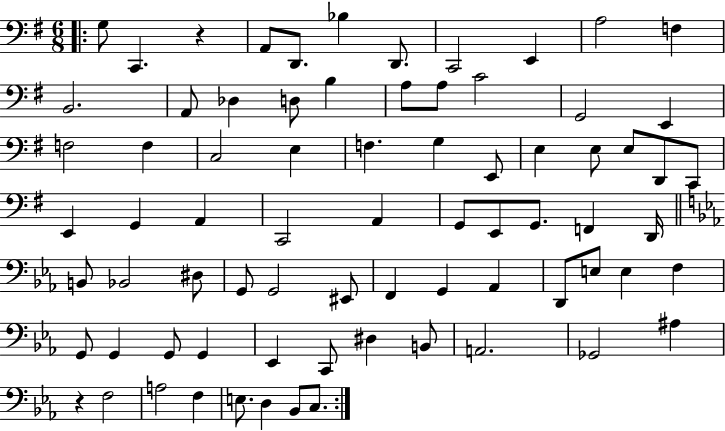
G3/e C2/q. R/q A2/e D2/e. Bb3/q D2/e. C2/h E2/q A3/h F3/q B2/h. A2/e Db3/q D3/e B3/q A3/e A3/e C4/h G2/h E2/q F3/h F3/q C3/h E3/q F3/q. G3/q E2/e E3/q E3/e E3/e D2/e C2/e E2/q G2/q A2/q C2/h A2/q G2/e E2/e G2/e. F2/q D2/s B2/e Bb2/h D#3/e G2/e G2/h E#2/e F2/q G2/q Ab2/q D2/e E3/e E3/q F3/q G2/e G2/q G2/e G2/q Eb2/q C2/e D#3/q B2/e A2/h. Gb2/h A#3/q R/q F3/h A3/h F3/q E3/e. D3/q Bb2/e C3/e.